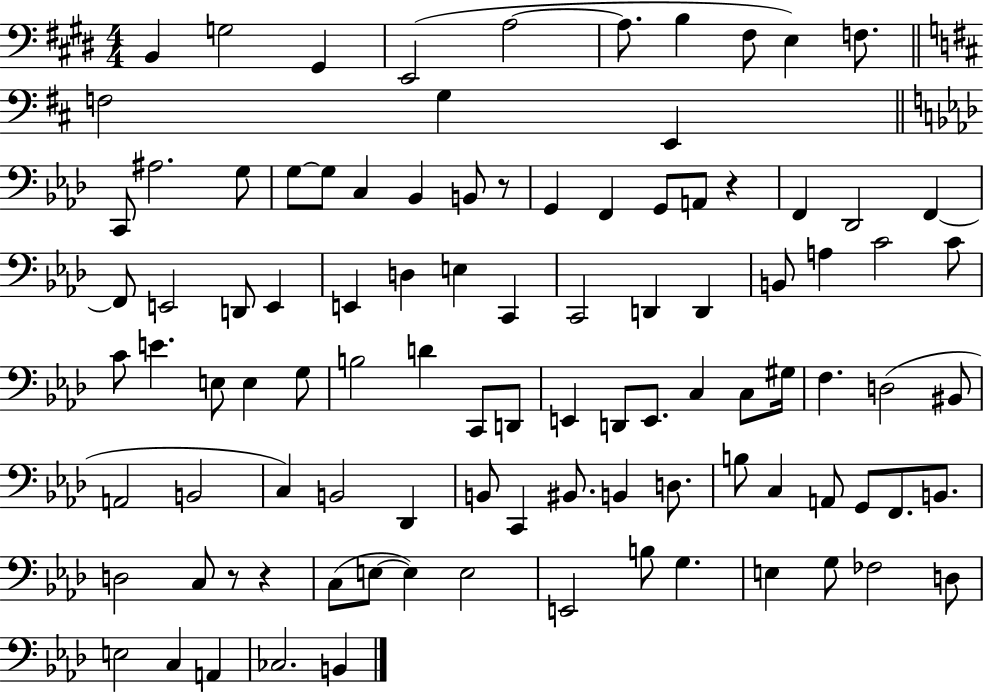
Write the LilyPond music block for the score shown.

{
  \clef bass
  \numericTimeSignature
  \time 4/4
  \key e \major
  b,4 g2 gis,4 | e,2( a2~ | a8. b4 fis8 e4) f8. | \bar "||" \break \key d \major f2 g4 e,4 | \bar "||" \break \key f \minor c,8 ais2. g8 | g8~ g8 c4 bes,4 b,8 r8 | g,4 f,4 g,8 a,8 r4 | f,4 des,2 f,4~ | \break f,8 e,2 d,8 e,4 | e,4 d4 e4 c,4 | c,2 d,4 d,4 | b,8 a4 c'2 c'8 | \break c'8 e'4. e8 e4 g8 | b2 d'4 c,8 d,8 | e,4 d,8 e,8. c4 c8 gis16 | f4. d2( bis,8 | \break a,2 b,2 | c4) b,2 des,4 | b,8 c,4 bis,8. b,4 d8. | b8 c4 a,8 g,8 f,8. b,8. | \break d2 c8 r8 r4 | c8( e8~ e4) e2 | e,2 b8 g4. | e4 g8 fes2 d8 | \break e2 c4 a,4 | ces2. b,4 | \bar "|."
}